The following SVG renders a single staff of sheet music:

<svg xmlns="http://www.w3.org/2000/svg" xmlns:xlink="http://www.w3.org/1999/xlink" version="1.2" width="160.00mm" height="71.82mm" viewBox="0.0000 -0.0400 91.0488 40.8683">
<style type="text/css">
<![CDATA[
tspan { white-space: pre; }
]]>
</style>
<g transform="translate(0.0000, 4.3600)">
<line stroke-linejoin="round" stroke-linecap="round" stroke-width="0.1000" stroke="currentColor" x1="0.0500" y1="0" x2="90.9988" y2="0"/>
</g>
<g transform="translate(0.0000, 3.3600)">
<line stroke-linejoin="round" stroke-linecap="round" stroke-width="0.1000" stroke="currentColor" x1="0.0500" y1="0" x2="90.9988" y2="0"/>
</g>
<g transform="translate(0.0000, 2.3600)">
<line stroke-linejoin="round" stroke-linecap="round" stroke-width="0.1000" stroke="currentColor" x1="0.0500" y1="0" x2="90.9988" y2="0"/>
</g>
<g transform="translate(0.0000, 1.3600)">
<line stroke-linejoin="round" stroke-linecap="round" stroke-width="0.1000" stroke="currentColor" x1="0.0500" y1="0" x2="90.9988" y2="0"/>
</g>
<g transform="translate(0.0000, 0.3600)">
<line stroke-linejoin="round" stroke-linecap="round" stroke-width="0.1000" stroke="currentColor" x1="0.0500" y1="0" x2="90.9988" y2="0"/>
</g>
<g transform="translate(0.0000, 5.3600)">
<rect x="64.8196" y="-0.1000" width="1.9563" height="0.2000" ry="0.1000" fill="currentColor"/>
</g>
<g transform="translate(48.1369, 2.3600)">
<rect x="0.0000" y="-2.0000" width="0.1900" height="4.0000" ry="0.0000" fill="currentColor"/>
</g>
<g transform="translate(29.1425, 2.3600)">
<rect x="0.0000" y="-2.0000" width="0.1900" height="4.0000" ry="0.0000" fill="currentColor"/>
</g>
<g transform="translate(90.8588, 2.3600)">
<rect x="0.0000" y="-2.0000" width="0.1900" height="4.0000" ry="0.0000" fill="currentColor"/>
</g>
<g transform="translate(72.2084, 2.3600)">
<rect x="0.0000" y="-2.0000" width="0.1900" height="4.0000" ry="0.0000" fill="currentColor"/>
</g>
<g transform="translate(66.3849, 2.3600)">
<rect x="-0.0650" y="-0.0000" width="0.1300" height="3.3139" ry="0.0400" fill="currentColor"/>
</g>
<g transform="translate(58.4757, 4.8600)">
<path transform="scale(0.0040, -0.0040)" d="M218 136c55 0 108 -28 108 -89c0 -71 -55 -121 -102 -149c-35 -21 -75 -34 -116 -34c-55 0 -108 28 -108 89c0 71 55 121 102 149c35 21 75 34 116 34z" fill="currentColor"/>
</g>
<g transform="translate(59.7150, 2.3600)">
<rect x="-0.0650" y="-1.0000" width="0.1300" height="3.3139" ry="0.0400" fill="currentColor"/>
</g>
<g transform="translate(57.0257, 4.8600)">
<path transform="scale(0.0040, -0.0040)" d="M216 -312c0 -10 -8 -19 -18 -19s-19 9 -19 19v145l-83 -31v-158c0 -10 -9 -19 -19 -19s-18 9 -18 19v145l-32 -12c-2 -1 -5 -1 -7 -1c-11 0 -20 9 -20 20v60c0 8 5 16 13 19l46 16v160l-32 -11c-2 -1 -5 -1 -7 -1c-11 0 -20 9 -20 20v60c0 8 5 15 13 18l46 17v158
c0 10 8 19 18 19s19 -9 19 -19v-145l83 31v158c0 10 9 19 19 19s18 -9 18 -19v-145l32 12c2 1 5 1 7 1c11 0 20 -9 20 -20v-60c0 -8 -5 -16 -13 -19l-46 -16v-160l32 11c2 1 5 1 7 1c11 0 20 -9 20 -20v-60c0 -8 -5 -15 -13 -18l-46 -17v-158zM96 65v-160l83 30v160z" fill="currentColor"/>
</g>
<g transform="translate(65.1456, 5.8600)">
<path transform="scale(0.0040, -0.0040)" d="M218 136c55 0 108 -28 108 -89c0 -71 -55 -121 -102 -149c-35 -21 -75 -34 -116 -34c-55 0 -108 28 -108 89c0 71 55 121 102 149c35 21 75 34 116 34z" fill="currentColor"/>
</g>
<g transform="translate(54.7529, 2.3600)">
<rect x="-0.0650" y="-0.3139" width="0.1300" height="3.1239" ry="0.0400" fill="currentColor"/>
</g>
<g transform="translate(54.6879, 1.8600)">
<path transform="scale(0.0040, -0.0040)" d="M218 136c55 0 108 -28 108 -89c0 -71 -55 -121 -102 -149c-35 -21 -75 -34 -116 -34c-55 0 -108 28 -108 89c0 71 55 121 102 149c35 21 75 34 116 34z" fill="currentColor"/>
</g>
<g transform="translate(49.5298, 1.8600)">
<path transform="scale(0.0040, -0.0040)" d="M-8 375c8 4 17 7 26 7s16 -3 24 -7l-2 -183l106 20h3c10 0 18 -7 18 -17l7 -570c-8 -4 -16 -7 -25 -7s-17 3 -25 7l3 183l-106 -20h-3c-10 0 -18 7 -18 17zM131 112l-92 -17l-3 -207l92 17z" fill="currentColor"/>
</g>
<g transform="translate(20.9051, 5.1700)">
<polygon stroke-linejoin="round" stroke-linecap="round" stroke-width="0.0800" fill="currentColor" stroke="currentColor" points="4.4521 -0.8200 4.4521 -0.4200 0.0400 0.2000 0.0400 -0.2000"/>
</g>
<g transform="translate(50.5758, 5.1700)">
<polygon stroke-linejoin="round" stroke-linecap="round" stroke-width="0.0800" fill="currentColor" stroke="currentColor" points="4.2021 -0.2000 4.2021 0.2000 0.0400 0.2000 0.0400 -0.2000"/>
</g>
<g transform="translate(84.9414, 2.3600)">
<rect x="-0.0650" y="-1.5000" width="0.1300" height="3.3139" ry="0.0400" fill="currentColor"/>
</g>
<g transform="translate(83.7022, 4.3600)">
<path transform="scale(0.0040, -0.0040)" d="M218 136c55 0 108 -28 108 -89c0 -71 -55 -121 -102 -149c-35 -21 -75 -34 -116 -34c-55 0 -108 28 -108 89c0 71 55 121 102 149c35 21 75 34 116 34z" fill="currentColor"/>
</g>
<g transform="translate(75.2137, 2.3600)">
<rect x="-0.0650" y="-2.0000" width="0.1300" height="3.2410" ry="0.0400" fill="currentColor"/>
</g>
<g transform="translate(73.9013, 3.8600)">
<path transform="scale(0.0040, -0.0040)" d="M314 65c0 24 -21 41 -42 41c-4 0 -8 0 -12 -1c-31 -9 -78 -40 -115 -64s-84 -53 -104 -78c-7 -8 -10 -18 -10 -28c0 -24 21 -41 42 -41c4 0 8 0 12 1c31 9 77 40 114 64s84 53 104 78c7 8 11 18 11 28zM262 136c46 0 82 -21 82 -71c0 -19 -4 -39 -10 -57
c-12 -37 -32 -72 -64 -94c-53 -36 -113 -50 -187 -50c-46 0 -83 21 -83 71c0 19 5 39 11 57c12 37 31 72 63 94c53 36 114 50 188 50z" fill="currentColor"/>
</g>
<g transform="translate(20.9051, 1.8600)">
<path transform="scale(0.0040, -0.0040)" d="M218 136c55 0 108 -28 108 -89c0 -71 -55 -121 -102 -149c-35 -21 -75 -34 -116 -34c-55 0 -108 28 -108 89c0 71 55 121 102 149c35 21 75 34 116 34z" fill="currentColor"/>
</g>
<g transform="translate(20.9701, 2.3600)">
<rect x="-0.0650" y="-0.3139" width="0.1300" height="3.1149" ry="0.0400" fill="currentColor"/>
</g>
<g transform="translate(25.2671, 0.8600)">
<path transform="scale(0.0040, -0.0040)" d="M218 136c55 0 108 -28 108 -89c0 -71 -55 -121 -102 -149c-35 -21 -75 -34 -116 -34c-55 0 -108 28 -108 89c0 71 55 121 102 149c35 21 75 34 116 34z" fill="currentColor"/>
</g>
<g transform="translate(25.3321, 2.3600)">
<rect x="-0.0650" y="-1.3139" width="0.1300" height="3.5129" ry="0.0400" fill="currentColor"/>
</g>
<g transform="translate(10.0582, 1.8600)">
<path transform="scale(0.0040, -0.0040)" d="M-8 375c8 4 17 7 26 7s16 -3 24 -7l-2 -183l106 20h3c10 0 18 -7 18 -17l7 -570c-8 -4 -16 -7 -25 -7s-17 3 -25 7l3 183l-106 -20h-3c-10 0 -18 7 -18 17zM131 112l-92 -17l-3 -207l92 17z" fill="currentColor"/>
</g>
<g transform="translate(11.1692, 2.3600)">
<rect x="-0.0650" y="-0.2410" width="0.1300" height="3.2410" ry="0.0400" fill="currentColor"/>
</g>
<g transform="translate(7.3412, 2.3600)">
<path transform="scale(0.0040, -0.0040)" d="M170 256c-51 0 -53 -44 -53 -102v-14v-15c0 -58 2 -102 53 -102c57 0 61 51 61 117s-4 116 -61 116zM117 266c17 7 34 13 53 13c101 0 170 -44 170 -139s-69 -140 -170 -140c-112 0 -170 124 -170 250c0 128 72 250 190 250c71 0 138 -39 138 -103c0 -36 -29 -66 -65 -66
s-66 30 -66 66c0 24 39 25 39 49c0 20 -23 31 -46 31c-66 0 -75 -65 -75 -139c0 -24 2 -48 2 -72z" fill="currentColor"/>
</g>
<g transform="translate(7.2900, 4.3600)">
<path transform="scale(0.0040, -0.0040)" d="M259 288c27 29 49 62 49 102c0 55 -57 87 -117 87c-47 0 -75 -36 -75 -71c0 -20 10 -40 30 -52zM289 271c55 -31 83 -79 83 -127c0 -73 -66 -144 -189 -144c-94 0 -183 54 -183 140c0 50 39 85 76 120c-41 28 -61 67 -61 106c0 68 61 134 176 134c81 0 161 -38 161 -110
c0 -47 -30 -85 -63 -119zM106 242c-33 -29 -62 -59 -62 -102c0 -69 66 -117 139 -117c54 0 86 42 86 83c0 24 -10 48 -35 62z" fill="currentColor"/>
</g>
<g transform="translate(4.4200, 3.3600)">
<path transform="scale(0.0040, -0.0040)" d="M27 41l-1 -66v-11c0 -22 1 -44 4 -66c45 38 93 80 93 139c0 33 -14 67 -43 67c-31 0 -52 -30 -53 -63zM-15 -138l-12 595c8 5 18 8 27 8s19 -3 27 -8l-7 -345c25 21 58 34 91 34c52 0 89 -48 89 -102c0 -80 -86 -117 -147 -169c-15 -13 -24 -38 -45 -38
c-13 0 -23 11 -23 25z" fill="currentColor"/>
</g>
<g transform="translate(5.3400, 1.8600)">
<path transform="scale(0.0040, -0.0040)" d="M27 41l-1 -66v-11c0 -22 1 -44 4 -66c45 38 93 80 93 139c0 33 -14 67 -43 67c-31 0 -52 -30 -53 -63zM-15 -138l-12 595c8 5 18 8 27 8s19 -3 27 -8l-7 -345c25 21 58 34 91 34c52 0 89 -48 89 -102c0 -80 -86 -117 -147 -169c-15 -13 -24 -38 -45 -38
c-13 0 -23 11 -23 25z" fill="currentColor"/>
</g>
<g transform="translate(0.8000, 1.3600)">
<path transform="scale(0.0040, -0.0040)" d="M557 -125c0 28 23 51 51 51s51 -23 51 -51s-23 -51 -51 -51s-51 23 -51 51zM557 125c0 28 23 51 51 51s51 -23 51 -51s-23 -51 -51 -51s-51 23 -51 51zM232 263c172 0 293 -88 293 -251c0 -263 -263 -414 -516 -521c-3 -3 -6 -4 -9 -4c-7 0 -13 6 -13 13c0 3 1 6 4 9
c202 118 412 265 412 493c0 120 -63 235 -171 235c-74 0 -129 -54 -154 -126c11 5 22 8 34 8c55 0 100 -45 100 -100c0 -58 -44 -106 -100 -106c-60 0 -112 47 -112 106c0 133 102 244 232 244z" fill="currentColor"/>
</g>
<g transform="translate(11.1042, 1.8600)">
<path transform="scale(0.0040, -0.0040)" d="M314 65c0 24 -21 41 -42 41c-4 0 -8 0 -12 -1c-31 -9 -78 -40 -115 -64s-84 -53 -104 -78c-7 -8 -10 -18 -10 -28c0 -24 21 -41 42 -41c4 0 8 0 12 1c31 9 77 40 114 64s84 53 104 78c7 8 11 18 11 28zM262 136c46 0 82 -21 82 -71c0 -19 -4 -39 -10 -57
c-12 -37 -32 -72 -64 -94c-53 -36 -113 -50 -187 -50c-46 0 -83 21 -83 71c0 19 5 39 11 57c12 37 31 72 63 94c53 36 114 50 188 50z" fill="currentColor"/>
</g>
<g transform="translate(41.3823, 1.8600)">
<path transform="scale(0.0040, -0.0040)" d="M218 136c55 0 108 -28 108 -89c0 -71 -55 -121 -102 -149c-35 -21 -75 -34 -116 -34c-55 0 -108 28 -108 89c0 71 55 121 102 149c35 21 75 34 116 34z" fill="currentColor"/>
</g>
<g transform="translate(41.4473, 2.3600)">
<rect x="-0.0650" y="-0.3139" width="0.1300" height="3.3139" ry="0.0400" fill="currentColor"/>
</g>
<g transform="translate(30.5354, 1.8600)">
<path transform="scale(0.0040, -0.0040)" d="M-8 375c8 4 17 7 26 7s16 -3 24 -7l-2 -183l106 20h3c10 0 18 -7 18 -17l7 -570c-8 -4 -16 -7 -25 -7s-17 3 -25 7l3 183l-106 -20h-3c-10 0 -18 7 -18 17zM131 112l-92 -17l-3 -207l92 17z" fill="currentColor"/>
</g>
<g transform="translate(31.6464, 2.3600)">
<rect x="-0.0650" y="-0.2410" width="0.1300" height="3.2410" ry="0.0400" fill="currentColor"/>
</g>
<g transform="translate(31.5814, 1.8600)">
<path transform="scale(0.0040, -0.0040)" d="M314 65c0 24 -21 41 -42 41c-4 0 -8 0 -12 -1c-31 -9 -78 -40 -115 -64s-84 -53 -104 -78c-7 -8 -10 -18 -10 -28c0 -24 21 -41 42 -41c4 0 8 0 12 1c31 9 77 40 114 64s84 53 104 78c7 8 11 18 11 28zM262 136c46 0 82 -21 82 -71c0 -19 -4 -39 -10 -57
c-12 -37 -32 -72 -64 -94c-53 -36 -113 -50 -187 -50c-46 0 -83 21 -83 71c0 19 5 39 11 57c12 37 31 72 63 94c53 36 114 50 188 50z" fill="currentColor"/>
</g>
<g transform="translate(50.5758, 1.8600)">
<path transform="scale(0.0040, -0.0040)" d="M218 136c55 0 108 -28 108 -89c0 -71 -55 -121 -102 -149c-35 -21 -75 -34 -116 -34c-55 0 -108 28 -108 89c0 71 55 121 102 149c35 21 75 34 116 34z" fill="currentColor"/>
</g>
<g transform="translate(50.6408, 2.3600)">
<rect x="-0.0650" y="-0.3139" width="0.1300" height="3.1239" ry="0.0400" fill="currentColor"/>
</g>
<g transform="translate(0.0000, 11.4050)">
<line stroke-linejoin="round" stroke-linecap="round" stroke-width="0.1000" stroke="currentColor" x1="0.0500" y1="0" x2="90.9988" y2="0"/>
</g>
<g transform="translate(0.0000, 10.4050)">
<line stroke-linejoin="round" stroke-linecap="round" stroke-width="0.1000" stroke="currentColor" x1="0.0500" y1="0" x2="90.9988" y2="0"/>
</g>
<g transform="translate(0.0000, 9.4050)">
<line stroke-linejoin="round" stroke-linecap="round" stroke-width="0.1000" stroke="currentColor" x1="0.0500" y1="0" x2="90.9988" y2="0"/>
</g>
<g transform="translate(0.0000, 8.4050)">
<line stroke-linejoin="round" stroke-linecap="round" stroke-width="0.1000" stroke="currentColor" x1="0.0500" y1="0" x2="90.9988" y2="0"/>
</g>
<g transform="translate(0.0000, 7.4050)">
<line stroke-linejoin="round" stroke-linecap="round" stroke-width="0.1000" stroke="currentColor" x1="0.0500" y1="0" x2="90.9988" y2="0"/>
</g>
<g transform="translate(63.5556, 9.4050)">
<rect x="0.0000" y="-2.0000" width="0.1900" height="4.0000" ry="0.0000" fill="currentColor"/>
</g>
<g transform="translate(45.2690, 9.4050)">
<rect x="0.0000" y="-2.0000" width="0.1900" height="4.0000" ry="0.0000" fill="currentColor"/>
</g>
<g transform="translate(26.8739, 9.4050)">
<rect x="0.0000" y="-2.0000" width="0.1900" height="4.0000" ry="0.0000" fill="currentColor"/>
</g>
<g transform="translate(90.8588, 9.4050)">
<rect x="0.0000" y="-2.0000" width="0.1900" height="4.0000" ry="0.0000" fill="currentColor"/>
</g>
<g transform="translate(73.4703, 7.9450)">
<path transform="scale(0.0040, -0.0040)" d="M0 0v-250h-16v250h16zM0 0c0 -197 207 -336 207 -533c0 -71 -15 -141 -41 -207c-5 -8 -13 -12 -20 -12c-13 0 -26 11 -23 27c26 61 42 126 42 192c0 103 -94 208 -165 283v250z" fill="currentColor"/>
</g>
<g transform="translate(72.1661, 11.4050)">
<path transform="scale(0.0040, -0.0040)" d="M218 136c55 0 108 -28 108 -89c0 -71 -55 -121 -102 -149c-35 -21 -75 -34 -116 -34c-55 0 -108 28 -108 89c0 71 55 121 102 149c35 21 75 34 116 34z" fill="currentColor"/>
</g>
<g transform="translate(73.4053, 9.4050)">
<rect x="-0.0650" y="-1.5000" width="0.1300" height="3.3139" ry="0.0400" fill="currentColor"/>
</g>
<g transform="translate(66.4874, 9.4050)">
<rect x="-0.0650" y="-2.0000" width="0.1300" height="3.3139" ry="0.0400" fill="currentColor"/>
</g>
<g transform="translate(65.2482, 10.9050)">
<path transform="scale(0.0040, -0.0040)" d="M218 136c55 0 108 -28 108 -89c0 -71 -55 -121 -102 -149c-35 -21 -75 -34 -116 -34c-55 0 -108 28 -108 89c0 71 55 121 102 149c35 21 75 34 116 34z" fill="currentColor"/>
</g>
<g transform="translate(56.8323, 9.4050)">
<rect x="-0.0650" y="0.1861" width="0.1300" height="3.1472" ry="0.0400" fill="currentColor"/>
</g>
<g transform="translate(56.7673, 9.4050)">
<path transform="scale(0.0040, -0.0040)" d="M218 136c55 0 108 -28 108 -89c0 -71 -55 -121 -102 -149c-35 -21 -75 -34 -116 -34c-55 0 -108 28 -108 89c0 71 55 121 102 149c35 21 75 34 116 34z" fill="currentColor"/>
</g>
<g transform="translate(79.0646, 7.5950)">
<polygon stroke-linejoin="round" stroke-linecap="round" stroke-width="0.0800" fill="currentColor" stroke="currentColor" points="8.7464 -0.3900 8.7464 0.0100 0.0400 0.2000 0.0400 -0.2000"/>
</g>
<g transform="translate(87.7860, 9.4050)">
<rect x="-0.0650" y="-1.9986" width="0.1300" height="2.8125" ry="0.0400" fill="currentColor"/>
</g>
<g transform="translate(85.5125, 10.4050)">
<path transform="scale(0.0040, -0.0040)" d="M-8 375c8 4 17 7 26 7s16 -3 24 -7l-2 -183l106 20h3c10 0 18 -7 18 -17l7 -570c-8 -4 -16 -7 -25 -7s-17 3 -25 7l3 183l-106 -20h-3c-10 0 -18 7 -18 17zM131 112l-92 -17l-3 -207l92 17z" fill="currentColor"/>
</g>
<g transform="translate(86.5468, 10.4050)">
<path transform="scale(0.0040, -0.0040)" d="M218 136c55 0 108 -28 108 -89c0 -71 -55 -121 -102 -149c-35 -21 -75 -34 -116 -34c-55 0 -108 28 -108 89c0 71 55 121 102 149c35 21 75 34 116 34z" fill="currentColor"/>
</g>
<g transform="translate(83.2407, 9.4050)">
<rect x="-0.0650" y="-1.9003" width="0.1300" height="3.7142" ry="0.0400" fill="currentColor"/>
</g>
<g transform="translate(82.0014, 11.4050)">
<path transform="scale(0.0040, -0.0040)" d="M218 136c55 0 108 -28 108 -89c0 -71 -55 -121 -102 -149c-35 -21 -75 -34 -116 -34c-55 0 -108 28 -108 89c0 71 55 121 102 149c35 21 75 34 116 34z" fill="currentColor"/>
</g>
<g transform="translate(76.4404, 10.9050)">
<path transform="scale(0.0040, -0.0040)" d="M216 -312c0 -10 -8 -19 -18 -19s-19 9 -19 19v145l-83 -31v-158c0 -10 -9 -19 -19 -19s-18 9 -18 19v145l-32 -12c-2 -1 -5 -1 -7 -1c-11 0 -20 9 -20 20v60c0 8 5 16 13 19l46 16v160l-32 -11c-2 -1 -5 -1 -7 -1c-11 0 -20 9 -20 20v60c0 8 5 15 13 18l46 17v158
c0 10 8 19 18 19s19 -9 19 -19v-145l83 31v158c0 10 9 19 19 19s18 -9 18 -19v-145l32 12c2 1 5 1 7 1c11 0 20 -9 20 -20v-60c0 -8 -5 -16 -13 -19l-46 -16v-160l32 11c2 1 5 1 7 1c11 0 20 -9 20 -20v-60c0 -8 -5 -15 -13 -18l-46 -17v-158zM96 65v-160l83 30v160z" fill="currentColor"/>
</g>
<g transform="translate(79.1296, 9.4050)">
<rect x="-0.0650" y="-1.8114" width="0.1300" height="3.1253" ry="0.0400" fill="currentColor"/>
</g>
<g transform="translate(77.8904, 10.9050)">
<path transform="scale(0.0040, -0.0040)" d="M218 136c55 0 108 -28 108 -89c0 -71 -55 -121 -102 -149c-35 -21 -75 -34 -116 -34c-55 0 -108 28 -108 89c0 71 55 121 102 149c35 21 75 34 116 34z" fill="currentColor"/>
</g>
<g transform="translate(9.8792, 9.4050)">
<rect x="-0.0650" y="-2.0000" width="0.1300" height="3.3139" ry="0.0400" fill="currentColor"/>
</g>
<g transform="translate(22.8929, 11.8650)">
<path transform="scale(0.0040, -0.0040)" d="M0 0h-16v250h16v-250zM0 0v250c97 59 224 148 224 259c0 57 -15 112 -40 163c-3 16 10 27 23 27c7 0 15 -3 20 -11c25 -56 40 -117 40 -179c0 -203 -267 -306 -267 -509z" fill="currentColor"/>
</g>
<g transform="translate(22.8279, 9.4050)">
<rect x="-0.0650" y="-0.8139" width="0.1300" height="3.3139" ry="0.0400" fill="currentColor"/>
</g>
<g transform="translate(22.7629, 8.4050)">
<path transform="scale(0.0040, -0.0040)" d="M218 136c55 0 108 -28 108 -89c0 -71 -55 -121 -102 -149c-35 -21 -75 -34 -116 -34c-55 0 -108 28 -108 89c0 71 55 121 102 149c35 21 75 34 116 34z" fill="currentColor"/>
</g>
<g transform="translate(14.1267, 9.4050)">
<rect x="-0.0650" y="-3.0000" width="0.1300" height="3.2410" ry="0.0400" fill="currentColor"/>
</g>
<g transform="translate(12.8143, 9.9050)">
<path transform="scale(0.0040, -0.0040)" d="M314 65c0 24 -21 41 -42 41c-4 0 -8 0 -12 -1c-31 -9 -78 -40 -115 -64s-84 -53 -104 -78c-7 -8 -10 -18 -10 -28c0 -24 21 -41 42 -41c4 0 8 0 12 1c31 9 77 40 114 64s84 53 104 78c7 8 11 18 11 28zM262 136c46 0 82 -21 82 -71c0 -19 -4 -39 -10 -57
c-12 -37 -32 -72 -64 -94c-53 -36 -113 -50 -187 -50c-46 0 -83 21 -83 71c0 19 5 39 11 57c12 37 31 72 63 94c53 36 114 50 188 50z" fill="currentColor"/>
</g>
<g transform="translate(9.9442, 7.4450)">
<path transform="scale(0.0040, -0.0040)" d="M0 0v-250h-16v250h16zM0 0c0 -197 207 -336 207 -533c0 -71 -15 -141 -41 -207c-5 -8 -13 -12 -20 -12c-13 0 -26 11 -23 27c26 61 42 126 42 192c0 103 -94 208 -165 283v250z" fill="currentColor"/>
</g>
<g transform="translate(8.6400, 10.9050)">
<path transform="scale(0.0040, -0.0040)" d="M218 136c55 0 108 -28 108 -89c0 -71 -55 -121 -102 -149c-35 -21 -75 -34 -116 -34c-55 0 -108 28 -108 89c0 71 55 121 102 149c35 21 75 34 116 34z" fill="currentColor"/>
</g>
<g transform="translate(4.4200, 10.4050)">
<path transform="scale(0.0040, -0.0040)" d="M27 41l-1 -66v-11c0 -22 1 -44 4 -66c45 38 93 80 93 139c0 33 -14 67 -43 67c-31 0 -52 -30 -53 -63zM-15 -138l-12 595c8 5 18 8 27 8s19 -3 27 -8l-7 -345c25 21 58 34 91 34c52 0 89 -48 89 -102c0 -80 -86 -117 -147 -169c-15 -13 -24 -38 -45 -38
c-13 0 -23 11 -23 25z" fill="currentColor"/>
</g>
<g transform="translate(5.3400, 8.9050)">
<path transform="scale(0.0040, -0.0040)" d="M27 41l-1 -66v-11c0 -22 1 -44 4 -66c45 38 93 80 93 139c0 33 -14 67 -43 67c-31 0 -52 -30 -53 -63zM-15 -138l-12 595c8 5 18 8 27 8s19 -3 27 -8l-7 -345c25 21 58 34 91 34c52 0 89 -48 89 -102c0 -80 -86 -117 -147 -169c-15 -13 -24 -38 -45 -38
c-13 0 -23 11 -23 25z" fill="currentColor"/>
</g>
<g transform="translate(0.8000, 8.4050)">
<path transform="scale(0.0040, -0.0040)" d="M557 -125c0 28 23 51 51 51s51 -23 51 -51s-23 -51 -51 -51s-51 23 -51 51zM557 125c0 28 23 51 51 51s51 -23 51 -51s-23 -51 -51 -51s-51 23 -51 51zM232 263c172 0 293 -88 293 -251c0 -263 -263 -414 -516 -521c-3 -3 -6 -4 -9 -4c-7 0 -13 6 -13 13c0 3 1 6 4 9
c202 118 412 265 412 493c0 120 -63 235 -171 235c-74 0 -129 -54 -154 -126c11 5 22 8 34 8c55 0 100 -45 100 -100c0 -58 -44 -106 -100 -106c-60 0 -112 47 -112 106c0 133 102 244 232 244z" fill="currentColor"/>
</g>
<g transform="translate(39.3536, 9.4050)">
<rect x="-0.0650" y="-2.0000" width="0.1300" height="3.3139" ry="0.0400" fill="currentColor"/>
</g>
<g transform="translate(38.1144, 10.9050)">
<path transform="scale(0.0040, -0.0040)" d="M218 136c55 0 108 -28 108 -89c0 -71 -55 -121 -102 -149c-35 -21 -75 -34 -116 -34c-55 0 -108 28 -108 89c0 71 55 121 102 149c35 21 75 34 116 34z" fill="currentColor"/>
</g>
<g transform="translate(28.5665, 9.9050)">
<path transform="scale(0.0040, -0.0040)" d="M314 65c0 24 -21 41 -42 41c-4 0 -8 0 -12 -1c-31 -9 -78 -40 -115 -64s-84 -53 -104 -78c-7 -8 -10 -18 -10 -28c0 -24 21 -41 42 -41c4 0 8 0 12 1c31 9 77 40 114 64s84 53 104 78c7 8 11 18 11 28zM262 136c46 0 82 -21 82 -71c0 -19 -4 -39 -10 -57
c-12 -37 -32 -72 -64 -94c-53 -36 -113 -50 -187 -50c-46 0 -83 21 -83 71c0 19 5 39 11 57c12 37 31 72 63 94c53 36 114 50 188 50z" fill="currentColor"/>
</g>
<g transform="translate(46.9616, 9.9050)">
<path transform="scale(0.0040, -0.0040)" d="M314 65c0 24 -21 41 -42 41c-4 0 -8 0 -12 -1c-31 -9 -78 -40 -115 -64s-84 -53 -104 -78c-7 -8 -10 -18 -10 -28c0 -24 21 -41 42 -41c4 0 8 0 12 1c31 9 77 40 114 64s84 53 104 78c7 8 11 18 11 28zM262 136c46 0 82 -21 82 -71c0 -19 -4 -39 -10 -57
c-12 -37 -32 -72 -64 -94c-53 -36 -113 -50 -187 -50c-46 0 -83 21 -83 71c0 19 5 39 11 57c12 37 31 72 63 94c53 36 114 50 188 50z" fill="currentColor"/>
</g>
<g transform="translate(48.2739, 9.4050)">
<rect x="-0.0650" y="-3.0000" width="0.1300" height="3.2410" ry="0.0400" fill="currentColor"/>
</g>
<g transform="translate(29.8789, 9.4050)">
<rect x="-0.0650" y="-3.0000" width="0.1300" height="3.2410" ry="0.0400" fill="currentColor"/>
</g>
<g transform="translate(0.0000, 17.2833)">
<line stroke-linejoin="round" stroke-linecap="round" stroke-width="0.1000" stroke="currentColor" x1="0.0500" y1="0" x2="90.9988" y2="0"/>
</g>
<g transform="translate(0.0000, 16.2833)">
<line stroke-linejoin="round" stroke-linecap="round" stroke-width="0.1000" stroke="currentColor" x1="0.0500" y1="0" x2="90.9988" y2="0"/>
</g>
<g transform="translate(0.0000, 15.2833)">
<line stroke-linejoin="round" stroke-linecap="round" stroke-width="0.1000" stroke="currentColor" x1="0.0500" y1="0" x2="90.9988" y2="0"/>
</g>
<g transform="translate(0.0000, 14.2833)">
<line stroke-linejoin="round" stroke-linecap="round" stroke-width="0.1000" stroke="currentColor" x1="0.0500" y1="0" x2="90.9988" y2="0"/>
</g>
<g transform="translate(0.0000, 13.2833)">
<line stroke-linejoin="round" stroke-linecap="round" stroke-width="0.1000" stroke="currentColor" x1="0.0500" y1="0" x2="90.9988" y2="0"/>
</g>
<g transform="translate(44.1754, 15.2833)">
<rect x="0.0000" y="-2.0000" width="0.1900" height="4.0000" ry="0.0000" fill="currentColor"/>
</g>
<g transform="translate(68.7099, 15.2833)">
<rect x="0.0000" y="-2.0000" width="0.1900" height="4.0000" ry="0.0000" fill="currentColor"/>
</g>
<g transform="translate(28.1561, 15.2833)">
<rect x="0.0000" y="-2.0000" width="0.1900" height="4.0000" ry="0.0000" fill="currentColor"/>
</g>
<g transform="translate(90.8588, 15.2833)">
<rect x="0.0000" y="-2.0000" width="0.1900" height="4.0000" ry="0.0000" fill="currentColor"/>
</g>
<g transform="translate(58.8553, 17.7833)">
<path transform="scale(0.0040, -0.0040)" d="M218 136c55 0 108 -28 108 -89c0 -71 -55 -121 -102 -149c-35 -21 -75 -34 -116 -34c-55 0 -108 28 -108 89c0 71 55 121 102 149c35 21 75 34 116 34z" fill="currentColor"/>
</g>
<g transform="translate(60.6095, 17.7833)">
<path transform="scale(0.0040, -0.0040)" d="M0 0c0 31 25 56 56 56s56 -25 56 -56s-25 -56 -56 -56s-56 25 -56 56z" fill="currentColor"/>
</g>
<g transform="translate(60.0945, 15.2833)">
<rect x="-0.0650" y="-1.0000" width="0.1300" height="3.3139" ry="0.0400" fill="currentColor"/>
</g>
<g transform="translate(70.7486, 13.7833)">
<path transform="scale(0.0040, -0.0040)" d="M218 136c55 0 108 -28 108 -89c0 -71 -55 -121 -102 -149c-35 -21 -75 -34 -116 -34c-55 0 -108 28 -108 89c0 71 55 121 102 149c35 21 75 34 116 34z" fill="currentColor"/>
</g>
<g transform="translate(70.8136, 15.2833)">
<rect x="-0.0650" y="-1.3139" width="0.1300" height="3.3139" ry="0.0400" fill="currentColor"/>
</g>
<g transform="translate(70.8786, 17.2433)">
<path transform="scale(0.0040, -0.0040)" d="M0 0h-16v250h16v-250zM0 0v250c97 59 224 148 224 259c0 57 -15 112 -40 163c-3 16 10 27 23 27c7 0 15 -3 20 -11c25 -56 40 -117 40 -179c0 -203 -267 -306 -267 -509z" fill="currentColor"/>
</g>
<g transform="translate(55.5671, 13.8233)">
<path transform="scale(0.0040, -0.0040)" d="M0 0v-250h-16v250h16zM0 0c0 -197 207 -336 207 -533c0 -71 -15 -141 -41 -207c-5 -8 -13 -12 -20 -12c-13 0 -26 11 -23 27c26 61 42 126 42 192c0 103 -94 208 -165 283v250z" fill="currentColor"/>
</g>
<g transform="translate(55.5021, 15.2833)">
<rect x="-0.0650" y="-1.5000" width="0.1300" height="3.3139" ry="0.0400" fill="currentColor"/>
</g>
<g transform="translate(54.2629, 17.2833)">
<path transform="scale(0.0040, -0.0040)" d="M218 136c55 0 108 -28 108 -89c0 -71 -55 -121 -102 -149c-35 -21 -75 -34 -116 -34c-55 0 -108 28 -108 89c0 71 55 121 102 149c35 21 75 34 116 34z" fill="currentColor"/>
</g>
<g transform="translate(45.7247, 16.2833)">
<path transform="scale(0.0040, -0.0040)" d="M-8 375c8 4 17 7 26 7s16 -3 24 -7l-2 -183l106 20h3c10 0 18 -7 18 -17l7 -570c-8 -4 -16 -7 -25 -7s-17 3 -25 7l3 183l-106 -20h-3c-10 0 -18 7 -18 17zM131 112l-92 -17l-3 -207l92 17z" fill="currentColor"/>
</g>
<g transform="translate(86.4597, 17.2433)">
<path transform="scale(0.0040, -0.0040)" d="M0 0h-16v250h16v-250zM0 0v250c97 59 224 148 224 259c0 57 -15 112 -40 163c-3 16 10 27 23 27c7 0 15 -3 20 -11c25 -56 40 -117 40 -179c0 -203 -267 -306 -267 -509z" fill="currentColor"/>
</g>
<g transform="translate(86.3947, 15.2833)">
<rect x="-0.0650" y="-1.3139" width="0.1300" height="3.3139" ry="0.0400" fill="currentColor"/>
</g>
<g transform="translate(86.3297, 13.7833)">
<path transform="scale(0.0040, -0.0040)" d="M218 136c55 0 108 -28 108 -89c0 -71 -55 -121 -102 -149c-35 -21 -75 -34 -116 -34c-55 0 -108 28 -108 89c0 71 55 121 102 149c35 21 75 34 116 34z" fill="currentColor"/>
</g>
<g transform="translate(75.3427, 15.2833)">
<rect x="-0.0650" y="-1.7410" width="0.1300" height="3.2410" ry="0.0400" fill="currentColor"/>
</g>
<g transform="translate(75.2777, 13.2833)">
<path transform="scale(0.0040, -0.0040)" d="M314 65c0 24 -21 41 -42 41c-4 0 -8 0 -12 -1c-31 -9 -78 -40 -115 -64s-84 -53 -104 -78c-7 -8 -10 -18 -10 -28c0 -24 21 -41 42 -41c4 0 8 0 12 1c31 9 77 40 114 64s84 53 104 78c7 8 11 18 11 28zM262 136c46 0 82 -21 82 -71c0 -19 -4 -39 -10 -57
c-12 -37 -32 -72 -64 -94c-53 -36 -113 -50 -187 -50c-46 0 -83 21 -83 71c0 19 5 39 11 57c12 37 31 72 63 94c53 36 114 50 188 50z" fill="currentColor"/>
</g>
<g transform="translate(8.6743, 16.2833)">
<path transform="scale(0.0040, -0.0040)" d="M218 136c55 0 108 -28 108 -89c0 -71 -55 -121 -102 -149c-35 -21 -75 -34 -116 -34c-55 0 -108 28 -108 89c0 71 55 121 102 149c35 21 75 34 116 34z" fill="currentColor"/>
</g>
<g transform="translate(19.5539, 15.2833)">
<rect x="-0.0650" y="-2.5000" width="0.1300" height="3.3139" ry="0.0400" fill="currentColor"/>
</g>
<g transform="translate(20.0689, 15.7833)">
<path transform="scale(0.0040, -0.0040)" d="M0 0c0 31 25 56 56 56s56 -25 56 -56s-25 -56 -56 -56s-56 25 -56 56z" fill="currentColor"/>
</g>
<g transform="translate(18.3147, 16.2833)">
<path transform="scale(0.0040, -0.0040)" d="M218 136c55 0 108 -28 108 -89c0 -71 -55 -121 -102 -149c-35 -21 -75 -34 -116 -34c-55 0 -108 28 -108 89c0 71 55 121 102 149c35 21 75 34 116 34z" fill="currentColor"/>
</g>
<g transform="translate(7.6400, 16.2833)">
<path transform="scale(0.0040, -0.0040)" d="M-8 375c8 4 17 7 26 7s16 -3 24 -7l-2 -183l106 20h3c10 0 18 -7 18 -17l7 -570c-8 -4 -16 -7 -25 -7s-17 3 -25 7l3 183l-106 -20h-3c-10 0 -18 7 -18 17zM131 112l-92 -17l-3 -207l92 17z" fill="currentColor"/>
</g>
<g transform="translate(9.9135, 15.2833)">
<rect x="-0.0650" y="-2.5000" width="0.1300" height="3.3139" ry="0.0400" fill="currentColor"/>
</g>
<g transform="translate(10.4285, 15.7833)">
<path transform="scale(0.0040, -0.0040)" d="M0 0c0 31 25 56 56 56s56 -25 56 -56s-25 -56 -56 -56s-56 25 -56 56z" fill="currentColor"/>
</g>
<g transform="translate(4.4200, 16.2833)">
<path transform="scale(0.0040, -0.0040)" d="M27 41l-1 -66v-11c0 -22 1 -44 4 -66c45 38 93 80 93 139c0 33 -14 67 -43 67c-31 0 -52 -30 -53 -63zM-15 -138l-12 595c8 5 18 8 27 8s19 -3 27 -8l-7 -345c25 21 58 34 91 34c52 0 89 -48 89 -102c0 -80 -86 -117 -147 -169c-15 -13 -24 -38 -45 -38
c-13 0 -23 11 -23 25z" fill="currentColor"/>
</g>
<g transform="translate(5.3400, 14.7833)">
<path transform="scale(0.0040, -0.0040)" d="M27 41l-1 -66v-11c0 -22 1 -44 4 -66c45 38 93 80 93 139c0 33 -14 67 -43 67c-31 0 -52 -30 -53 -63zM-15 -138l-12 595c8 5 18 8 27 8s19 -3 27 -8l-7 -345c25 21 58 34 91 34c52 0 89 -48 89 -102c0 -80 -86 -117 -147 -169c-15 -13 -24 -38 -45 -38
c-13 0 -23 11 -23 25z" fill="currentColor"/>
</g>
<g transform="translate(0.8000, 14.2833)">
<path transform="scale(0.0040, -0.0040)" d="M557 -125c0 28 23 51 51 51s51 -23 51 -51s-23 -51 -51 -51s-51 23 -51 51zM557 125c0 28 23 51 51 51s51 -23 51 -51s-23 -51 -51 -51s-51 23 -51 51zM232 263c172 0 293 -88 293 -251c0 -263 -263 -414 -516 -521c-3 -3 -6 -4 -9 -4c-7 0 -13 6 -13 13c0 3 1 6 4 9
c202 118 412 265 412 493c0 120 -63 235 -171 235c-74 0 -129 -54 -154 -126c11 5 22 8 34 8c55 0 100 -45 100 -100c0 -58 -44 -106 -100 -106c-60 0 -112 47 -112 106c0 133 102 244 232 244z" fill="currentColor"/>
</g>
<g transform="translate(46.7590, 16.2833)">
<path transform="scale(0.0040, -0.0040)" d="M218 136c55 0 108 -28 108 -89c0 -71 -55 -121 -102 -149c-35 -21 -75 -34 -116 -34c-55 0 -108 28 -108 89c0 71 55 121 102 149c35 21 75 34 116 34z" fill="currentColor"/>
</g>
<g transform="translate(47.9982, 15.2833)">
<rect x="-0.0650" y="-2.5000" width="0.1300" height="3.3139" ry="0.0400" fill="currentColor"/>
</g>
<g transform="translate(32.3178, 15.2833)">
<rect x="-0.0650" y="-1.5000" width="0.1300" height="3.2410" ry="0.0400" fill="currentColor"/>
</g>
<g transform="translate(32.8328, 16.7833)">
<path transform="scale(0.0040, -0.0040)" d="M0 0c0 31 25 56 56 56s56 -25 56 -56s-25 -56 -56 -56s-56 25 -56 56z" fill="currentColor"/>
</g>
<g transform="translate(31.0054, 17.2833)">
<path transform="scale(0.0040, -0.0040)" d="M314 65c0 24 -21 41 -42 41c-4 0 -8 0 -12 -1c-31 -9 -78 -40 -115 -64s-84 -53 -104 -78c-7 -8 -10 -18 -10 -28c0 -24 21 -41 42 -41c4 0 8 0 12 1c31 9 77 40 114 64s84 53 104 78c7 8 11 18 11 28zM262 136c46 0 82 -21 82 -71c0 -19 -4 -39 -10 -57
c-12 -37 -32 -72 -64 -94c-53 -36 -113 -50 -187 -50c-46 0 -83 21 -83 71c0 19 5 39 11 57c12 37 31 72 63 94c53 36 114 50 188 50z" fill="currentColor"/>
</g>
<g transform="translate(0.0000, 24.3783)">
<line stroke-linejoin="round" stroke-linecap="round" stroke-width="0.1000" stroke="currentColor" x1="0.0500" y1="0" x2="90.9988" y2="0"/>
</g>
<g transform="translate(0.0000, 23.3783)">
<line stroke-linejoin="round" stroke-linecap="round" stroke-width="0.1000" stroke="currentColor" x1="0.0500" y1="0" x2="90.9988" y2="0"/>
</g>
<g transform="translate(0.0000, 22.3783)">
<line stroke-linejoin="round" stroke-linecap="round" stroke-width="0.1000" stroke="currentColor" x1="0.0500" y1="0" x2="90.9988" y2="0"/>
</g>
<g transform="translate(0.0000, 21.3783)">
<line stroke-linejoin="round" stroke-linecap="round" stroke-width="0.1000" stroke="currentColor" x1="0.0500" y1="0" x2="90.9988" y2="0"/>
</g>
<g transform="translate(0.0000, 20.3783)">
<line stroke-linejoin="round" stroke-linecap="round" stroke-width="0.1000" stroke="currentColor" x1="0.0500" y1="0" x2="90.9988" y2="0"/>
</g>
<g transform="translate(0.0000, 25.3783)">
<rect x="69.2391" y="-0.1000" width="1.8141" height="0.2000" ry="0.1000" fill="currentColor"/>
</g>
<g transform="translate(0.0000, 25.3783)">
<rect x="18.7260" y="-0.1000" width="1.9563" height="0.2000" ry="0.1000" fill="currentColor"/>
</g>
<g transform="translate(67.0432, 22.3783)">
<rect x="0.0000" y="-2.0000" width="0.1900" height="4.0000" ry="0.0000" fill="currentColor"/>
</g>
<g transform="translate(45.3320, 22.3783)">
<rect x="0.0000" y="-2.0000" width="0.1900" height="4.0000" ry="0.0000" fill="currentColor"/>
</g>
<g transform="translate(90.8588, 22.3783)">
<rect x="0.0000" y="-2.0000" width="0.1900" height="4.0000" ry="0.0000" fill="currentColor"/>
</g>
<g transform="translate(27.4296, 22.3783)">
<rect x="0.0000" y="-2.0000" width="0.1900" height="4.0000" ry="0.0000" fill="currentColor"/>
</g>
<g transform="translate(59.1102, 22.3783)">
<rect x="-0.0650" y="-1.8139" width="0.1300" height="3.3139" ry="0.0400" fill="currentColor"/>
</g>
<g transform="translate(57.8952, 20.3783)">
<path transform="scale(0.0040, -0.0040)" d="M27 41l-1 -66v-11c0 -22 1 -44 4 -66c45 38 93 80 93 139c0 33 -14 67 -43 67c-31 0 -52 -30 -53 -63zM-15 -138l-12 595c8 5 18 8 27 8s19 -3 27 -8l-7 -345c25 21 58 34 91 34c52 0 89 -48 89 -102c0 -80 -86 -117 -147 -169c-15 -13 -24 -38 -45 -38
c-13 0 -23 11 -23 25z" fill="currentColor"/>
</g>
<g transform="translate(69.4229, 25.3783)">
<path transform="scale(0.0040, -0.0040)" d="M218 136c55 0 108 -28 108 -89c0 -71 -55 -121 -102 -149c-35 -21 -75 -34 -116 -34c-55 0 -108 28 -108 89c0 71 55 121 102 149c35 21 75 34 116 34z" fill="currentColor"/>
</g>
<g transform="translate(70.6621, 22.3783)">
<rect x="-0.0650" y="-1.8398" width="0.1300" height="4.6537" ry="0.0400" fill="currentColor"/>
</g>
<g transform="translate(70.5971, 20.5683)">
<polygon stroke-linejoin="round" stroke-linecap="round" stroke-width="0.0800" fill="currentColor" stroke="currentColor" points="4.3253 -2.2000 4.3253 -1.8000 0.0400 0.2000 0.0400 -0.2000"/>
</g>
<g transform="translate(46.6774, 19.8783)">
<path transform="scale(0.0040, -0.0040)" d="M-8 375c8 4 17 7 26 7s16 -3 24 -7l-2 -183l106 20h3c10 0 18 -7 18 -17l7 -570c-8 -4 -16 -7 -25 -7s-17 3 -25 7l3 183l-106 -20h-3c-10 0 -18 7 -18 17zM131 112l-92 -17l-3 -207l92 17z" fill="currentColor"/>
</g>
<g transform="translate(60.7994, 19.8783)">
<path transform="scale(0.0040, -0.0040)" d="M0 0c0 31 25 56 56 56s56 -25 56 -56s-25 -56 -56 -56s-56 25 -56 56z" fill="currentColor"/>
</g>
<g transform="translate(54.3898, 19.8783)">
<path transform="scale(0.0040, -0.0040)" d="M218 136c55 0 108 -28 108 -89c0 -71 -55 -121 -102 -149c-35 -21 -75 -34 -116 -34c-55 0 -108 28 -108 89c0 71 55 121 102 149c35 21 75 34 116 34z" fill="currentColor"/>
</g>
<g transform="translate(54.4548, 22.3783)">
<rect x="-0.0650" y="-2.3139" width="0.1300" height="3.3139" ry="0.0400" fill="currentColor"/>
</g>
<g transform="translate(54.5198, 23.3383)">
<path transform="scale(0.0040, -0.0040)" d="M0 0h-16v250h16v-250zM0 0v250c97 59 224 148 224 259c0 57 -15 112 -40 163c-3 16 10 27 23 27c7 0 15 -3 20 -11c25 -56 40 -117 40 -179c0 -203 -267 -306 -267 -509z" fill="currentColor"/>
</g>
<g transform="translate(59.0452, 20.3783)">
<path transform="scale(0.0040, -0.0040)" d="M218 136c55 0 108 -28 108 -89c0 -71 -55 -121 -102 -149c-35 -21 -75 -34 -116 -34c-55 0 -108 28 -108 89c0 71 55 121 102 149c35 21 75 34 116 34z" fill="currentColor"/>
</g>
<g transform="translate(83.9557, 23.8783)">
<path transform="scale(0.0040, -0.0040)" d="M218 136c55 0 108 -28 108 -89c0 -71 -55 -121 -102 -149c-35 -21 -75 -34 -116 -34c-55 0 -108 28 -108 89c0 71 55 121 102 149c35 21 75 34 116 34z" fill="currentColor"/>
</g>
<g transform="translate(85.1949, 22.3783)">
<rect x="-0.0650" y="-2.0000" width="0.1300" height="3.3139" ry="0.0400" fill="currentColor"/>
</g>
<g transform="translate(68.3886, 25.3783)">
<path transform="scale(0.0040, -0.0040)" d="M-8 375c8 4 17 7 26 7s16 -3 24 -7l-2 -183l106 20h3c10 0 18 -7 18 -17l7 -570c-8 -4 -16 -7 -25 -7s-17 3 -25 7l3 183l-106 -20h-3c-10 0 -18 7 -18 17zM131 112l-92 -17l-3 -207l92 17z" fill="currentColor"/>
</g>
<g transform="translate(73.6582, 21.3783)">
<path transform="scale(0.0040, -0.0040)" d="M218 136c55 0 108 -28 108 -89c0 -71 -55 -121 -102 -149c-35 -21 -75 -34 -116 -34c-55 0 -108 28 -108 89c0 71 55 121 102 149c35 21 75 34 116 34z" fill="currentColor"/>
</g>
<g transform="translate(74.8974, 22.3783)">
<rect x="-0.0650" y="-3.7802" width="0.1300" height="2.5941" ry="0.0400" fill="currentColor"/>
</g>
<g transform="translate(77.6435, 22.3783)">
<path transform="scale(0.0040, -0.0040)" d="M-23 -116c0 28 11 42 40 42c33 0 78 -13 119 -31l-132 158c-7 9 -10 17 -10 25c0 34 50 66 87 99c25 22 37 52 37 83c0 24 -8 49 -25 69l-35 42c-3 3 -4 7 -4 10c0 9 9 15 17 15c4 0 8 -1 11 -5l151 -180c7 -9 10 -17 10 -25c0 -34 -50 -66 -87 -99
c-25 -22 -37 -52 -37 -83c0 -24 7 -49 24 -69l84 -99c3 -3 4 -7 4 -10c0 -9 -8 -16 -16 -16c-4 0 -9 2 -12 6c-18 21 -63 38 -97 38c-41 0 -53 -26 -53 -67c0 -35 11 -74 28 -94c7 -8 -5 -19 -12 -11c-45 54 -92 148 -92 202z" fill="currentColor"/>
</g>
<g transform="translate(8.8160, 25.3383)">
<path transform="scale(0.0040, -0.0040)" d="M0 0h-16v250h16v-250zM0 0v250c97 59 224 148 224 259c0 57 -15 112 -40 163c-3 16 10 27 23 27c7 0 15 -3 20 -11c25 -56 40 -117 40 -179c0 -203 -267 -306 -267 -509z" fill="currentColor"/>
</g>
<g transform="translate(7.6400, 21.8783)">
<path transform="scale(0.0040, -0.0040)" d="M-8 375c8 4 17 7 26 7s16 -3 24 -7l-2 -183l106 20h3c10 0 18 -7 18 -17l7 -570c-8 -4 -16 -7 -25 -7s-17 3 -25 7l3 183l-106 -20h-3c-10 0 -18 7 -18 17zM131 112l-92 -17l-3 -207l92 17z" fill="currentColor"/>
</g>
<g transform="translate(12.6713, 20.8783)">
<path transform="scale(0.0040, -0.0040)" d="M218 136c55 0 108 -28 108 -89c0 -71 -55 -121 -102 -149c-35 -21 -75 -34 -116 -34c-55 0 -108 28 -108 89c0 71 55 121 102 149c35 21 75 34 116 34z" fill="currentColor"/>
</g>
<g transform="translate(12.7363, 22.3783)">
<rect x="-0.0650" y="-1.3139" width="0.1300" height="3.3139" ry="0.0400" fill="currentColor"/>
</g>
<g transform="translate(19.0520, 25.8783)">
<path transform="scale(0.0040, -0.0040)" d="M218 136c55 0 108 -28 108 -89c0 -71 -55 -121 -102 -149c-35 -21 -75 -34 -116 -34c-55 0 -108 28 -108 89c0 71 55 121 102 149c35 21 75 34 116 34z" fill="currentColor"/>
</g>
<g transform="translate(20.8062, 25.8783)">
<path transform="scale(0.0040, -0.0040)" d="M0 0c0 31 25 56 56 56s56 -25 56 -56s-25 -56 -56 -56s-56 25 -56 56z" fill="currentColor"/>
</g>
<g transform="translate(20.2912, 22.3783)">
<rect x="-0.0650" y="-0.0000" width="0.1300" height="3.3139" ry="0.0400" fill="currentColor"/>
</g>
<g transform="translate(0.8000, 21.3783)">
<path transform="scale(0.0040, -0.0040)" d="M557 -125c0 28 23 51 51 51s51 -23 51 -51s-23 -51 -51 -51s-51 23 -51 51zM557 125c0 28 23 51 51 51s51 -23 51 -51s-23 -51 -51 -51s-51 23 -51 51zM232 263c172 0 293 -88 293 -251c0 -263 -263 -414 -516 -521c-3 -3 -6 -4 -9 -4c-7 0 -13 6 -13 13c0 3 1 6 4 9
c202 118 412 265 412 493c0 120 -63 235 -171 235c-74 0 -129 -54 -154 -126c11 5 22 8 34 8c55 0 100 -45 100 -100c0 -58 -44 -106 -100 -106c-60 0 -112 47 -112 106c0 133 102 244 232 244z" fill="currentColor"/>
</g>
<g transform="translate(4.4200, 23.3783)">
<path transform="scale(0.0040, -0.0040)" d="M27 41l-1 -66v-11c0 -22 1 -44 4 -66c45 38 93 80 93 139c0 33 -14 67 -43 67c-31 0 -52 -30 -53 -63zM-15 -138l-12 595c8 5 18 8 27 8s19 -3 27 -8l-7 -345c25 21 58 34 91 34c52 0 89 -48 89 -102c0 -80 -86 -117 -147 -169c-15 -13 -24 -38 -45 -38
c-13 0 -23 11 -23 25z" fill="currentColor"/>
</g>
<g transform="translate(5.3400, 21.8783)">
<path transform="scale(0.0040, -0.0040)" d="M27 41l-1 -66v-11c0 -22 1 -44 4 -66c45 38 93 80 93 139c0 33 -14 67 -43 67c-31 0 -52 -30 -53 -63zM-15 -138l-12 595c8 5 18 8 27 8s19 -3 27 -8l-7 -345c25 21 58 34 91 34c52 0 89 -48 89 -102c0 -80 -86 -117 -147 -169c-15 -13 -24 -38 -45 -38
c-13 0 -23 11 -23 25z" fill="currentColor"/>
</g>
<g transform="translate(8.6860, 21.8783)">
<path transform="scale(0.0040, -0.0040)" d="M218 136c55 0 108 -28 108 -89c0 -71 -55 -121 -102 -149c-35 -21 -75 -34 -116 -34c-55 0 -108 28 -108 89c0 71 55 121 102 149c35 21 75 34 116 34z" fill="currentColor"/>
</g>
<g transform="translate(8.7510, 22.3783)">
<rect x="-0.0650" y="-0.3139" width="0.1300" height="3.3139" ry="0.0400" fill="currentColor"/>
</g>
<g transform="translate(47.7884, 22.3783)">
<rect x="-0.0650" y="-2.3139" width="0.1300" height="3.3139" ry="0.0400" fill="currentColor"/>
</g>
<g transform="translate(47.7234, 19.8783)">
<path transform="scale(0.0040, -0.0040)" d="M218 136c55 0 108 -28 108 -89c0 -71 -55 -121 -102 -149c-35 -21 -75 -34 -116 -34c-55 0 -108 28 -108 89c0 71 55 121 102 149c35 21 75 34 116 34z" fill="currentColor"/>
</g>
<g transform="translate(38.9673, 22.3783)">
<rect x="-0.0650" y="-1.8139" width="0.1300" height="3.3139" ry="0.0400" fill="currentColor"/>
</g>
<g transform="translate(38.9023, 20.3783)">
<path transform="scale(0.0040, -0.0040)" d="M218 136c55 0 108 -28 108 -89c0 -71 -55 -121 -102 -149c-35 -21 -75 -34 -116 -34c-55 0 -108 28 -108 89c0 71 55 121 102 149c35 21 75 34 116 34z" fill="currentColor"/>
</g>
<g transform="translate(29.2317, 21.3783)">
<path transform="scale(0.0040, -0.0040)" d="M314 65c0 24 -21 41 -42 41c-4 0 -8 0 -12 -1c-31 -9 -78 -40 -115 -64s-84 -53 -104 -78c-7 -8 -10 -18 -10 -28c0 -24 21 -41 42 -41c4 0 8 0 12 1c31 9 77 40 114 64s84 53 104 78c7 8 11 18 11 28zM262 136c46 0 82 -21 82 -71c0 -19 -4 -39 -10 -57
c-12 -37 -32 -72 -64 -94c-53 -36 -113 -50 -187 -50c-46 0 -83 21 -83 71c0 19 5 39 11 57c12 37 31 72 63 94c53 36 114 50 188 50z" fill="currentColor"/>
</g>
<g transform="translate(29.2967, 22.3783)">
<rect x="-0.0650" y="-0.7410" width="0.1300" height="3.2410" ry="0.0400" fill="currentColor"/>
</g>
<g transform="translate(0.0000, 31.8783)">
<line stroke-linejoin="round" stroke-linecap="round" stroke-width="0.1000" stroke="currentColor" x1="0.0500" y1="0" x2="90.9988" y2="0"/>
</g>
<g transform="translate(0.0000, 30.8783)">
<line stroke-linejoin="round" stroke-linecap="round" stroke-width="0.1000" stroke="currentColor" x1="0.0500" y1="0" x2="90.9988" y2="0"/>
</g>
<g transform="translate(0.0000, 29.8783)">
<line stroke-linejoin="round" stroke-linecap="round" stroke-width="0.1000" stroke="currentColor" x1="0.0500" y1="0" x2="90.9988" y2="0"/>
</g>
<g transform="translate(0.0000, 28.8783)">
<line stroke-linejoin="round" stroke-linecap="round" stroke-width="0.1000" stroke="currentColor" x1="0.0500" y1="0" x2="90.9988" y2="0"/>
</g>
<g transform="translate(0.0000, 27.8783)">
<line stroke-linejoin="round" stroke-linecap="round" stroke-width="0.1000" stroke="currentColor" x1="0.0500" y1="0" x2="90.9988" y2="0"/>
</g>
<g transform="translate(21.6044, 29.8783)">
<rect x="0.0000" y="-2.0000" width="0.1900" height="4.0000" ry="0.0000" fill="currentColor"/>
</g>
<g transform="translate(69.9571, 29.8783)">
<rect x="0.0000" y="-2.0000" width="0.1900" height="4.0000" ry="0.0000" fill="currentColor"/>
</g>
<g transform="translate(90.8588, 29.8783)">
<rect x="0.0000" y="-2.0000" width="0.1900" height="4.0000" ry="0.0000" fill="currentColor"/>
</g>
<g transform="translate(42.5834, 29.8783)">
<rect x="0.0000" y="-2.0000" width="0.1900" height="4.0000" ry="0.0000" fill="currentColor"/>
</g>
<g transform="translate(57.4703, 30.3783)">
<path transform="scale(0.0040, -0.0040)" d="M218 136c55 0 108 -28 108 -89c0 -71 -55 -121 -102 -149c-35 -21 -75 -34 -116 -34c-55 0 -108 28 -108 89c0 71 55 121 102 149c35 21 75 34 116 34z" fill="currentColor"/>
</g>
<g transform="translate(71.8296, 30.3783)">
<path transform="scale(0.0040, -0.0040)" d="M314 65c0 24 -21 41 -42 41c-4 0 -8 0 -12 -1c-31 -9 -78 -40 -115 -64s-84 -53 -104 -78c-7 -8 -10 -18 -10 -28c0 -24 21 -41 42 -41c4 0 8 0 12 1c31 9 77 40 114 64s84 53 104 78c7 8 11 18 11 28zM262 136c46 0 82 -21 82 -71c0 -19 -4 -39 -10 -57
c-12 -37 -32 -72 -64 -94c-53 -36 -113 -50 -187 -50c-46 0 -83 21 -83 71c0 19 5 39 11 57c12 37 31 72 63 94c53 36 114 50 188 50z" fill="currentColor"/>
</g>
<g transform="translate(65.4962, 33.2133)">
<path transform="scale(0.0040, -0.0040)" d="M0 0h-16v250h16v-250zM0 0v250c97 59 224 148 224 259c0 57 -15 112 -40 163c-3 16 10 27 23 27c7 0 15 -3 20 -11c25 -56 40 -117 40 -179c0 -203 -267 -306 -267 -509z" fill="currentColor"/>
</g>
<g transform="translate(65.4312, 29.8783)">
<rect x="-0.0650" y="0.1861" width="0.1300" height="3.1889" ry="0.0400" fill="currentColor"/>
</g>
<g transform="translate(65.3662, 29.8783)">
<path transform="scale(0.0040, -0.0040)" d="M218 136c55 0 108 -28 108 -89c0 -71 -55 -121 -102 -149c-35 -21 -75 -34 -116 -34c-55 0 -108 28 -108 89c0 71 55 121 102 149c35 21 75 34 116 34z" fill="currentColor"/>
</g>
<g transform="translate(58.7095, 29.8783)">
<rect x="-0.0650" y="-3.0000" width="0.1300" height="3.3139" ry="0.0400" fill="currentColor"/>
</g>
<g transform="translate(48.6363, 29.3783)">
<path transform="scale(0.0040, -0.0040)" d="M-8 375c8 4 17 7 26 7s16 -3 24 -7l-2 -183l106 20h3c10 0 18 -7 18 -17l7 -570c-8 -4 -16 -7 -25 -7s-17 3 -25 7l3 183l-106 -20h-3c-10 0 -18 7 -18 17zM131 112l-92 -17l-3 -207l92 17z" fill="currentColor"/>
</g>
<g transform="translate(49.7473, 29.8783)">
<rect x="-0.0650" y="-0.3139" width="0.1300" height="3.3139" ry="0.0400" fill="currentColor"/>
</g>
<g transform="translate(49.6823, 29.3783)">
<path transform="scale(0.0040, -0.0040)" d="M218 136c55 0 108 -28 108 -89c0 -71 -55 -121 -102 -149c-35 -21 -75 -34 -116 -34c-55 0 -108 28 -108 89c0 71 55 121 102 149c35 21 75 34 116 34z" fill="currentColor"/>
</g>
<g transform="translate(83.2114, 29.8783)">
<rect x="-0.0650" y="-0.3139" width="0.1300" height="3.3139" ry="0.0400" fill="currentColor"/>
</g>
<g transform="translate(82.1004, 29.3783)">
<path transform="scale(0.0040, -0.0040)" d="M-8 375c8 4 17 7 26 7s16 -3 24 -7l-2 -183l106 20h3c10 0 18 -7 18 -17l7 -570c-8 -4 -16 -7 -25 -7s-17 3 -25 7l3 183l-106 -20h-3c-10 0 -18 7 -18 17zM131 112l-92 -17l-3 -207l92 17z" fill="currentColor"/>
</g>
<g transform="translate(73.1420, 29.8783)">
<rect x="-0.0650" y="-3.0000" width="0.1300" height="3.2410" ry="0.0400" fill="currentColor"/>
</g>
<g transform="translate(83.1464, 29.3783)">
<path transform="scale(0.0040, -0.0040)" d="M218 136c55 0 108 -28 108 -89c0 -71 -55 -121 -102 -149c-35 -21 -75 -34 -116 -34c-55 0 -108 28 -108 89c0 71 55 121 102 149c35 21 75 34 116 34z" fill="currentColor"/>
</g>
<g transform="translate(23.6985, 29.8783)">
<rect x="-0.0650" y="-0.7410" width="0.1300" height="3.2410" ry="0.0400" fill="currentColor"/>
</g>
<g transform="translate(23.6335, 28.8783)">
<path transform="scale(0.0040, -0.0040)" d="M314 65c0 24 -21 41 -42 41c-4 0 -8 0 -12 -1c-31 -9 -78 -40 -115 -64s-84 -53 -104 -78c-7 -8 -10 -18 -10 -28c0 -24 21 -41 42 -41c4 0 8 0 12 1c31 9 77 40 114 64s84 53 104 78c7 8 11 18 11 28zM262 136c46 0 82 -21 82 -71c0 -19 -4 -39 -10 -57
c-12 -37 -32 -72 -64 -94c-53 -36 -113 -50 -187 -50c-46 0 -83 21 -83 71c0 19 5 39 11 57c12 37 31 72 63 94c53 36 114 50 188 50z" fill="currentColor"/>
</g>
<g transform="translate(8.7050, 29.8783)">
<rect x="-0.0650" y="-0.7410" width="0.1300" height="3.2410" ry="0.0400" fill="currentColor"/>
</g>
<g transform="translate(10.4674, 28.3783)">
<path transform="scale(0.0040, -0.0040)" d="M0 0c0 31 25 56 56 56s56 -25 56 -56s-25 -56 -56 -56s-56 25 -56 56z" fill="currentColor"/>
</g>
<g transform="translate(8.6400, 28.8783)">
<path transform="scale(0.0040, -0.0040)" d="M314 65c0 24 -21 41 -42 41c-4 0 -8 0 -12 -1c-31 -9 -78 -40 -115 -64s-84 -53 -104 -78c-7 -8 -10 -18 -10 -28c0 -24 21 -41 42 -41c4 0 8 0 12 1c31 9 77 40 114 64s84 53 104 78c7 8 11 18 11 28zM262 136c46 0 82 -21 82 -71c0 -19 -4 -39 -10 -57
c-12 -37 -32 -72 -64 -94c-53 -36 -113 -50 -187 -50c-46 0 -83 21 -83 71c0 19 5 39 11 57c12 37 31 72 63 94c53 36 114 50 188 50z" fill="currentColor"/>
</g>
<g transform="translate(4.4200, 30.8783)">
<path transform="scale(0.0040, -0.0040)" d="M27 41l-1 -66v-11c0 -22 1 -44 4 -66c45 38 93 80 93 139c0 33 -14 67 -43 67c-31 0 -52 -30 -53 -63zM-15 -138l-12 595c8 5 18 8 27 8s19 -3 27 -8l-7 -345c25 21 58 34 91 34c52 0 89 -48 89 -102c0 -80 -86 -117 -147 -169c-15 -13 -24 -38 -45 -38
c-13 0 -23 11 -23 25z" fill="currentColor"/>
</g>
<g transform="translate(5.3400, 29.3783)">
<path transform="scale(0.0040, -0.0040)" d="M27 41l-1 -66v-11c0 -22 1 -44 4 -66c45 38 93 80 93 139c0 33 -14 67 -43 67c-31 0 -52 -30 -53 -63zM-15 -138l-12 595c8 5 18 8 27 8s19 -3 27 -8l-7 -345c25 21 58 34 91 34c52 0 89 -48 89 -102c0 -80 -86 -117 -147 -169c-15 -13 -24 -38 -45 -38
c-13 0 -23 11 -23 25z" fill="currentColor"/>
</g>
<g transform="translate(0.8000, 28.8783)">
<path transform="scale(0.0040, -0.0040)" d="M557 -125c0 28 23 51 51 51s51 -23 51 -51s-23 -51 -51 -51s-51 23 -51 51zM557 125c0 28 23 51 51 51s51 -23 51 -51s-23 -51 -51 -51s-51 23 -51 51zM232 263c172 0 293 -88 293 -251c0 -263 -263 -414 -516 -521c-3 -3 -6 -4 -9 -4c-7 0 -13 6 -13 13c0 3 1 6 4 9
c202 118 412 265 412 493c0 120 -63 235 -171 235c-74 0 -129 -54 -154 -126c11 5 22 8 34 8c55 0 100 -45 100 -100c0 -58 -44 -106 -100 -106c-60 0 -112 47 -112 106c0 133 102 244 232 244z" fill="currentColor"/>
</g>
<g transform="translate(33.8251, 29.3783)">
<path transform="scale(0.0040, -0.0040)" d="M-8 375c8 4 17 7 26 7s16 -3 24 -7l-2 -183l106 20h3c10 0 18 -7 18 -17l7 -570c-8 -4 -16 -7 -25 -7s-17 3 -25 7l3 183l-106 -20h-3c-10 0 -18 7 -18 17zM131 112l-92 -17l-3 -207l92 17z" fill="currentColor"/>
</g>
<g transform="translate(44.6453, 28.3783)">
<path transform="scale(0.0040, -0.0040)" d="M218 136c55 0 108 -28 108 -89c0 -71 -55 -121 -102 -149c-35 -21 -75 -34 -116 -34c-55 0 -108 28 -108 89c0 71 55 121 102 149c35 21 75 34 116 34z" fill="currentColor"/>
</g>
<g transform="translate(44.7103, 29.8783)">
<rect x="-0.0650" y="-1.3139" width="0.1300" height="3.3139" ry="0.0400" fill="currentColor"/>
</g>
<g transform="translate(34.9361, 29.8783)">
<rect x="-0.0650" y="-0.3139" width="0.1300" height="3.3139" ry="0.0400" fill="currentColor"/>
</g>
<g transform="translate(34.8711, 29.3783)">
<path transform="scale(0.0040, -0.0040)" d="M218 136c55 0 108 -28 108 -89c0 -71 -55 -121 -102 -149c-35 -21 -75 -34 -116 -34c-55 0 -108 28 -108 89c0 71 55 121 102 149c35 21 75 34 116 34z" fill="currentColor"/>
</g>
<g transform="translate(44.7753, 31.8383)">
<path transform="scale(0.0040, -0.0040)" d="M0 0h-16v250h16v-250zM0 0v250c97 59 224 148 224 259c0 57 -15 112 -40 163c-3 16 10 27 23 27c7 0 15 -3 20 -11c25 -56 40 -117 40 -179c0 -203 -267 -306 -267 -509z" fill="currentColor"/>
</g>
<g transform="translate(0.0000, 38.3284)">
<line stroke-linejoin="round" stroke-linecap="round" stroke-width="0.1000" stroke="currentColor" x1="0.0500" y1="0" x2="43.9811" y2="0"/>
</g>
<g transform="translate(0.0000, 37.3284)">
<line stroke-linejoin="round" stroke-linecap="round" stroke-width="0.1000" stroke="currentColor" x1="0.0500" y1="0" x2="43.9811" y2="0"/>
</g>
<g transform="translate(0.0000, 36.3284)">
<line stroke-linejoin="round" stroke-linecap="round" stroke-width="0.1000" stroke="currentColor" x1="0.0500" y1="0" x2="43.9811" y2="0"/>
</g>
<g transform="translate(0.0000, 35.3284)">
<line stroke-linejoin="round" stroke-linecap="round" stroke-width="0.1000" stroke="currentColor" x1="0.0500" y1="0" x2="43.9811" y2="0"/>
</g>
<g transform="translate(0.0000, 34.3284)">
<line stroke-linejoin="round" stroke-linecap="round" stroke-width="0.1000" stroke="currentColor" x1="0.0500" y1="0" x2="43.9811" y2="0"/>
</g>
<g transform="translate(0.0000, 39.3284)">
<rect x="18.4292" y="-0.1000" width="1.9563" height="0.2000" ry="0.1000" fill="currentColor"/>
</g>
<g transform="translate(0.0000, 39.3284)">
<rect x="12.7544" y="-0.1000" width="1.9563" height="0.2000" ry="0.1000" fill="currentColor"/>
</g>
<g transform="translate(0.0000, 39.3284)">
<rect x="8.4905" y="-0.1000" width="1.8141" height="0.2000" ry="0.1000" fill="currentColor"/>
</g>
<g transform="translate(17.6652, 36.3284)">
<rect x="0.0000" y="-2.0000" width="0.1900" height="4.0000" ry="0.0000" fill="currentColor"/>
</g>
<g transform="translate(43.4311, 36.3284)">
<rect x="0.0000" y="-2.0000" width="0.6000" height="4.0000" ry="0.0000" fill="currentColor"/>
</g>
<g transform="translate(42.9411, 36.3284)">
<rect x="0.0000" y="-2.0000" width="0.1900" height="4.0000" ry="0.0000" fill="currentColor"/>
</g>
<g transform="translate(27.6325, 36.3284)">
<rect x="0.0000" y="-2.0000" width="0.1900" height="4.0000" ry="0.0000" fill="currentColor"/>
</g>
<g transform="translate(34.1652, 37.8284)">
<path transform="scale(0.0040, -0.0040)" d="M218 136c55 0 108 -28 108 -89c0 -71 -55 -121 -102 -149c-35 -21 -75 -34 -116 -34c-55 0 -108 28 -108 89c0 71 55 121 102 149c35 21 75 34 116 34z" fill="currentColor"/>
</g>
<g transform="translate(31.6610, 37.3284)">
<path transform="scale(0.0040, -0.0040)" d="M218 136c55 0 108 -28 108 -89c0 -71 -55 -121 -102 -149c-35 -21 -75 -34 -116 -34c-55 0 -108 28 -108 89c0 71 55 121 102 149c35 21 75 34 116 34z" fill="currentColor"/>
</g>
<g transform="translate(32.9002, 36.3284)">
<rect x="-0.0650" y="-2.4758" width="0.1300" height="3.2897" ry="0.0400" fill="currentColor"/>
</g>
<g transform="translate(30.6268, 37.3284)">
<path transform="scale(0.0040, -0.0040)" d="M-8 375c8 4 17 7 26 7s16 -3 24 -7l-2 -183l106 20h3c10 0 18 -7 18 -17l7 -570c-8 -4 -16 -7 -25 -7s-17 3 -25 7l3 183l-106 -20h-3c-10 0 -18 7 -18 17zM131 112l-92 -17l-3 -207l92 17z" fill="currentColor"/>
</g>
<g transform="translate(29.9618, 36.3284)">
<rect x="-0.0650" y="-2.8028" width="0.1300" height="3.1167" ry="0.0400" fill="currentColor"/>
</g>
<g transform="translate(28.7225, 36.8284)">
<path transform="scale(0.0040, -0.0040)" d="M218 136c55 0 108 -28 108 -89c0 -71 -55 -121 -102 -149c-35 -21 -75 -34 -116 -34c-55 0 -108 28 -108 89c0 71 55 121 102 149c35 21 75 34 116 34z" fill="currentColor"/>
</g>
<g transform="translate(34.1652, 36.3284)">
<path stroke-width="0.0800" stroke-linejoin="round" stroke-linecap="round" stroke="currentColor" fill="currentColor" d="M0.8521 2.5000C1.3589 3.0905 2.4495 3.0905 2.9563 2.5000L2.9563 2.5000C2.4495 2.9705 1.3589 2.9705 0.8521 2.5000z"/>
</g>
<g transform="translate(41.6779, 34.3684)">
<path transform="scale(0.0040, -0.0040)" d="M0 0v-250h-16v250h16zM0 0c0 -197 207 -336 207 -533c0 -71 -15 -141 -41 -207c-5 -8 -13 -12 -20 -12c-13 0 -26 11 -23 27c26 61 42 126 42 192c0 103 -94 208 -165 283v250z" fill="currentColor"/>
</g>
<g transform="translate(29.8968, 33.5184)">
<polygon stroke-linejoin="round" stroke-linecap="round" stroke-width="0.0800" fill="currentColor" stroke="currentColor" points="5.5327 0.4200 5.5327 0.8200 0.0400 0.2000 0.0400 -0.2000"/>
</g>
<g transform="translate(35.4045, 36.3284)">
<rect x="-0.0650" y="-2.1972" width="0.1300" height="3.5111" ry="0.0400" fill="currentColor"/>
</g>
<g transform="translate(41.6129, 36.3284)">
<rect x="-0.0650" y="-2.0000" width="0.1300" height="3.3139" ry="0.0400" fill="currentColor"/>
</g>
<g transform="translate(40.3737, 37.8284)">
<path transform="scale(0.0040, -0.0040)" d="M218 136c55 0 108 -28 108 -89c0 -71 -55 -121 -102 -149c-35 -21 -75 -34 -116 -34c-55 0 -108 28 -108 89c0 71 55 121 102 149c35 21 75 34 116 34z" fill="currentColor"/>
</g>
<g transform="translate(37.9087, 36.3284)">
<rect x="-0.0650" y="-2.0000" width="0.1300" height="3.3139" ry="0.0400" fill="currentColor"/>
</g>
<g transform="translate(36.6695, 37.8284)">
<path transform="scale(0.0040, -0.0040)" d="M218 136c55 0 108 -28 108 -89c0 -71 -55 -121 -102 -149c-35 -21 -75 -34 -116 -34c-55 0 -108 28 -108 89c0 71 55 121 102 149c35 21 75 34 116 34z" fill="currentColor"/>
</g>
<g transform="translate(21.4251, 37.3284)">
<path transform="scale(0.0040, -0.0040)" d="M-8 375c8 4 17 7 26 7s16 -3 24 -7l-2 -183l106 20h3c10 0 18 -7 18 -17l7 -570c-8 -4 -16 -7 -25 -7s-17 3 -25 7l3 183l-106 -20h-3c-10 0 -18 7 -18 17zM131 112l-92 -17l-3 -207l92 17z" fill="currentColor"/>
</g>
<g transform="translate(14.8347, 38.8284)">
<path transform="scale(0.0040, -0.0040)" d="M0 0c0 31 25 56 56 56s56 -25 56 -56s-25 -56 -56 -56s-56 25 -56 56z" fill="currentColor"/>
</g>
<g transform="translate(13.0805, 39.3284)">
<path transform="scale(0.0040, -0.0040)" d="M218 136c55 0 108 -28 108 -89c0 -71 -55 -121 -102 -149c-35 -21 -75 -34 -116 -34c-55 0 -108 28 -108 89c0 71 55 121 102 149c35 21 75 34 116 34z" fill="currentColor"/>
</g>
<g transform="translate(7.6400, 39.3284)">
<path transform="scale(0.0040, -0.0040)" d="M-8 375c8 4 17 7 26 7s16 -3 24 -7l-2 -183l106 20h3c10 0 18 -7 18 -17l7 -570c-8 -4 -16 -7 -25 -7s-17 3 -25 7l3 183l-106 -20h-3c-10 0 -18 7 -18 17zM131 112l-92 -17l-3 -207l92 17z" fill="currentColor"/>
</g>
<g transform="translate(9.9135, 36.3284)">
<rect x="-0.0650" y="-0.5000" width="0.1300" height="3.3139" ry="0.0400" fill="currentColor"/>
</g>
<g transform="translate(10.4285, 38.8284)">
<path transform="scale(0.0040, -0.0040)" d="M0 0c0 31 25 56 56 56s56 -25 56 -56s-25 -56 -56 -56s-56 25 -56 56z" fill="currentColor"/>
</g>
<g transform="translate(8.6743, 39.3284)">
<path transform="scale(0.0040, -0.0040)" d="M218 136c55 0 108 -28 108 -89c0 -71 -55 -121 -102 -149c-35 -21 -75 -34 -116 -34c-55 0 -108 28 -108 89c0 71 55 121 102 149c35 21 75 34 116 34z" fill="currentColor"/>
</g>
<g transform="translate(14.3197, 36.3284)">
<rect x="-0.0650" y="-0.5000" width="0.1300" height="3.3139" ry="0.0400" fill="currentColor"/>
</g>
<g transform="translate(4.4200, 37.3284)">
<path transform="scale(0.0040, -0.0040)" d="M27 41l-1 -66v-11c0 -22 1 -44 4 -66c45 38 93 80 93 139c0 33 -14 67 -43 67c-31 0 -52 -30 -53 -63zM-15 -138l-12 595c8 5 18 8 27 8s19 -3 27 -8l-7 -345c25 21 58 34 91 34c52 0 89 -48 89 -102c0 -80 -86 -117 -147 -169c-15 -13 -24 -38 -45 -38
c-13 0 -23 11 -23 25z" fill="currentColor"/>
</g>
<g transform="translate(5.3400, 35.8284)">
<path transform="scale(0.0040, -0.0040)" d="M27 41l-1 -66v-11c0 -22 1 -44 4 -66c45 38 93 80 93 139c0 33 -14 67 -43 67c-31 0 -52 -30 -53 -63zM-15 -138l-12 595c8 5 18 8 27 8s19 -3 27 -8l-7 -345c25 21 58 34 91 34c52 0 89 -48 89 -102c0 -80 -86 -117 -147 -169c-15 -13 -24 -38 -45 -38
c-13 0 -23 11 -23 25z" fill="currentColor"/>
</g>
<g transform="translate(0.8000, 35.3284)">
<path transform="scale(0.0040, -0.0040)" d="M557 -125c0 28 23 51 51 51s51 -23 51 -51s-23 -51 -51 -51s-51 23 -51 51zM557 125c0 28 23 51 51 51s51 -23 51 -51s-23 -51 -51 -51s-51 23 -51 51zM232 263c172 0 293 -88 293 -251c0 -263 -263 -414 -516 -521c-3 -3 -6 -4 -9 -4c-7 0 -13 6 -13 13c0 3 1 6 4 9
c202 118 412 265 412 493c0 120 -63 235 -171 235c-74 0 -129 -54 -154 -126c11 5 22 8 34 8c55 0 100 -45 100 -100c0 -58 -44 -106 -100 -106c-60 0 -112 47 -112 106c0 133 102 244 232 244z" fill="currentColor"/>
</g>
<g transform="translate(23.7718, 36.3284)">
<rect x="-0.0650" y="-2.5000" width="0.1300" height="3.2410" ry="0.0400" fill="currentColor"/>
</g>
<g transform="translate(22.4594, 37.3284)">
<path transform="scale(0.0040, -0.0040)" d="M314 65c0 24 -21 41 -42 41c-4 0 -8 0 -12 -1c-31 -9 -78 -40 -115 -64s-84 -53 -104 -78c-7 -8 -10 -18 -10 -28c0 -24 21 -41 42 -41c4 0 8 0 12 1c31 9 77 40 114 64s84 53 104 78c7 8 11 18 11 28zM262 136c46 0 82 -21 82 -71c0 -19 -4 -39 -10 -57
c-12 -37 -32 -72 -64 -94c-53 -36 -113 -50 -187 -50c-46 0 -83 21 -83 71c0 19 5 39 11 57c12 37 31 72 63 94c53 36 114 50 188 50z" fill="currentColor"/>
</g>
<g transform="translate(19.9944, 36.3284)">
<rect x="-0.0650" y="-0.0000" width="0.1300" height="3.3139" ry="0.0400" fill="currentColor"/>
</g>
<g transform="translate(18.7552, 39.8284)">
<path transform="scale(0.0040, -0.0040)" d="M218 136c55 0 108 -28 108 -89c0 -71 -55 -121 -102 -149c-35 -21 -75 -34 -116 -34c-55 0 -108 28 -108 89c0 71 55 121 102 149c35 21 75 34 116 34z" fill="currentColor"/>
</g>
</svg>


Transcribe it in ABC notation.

X:1
T:
M:6/8
L:1/8
K:Bb clef=bass
=E,4 =E, G, | =E,4 =E,2 | =E, =E, ^F,,2 D,,2 | A,,4 G,,2 |
A,, C,4 F, | C,4 A,,2 | C,4 D,2 | A,,2 G,, ^A,, G,, =B,, |
=B,,3 =B,,3 | G,,6 | =B,,2 G,, F,,3 | G, A,4 G, |
=E, G,2 D,,3 | F,4 A,2 | =B,2 =B, _A,3 | =E,, F, z2 A,,2 |
F,6 | F,4 =E,2 | G, =E,2 C,2 D, | C,4 =E,2 |
=E,,3 =E,,3 | D,,2 =B,,4 | C, =B,, A,,- A,,2 A,, |]